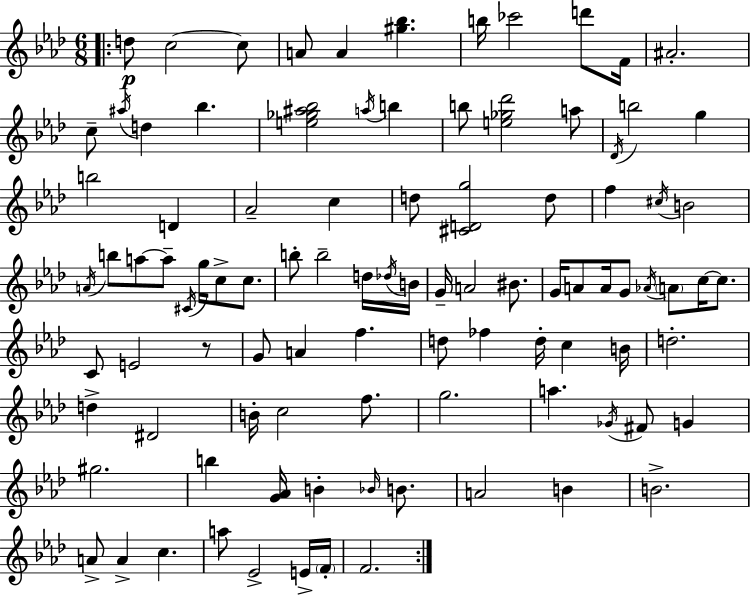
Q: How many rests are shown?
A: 1